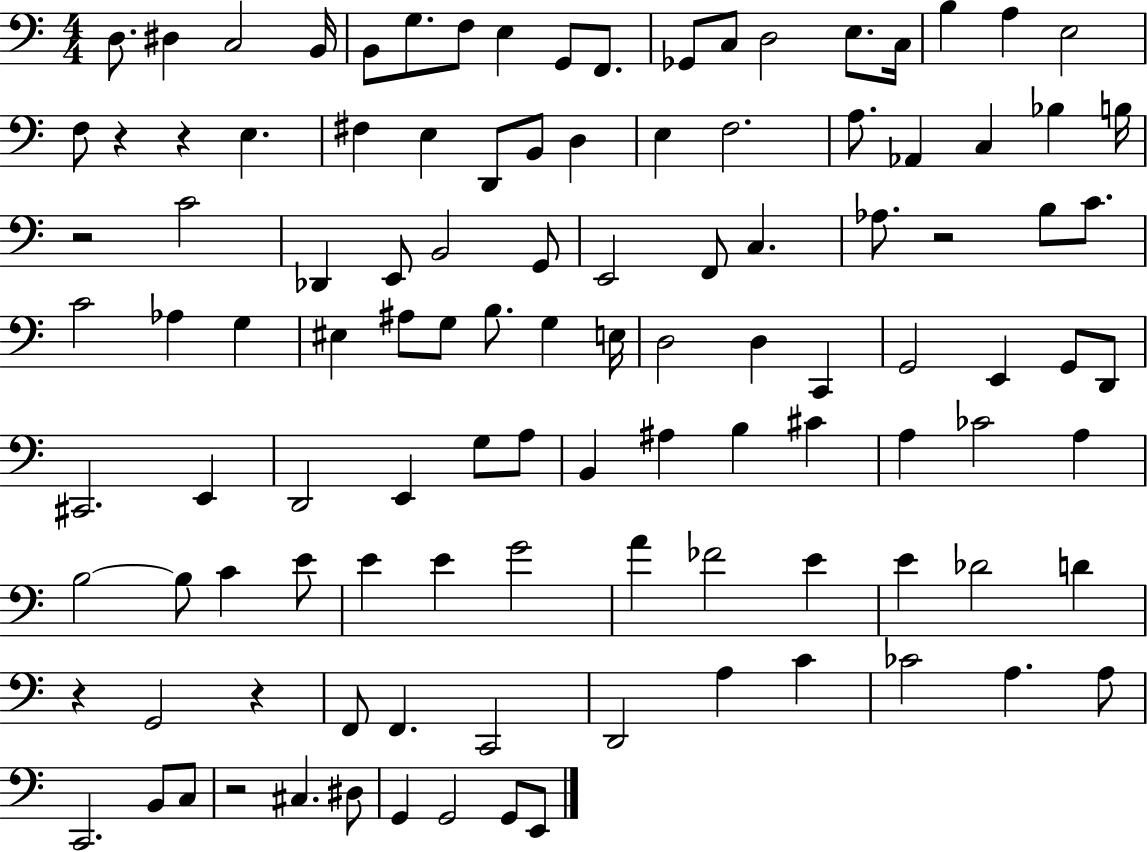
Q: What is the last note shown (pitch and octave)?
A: E2